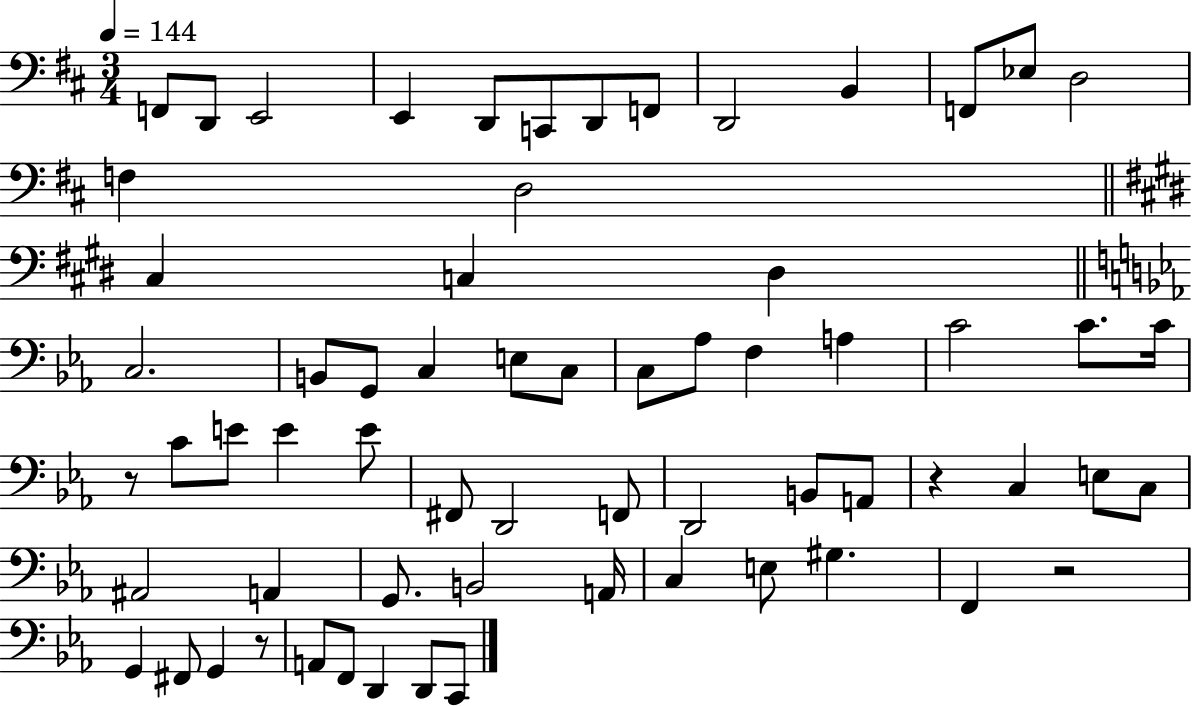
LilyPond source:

{
  \clef bass
  \numericTimeSignature
  \time 3/4
  \key d \major
  \tempo 4 = 144
  f,8 d,8 e,2 | e,4 d,8 c,8 d,8 f,8 | d,2 b,4 | f,8 ees8 d2 | \break f4 d2 | \bar "||" \break \key e \major cis4 c4 dis4 | \bar "||" \break \key c \minor c2. | b,8 g,8 c4 e8 c8 | c8 aes8 f4 a4 | c'2 c'8. c'16 | \break r8 c'8 e'8 e'4 e'8 | fis,8 d,2 f,8 | d,2 b,8 a,8 | r4 c4 e8 c8 | \break ais,2 a,4 | g,8. b,2 a,16 | c4 e8 gis4. | f,4 r2 | \break g,4 fis,8 g,4 r8 | a,8 f,8 d,4 d,8 c,8 | \bar "|."
}